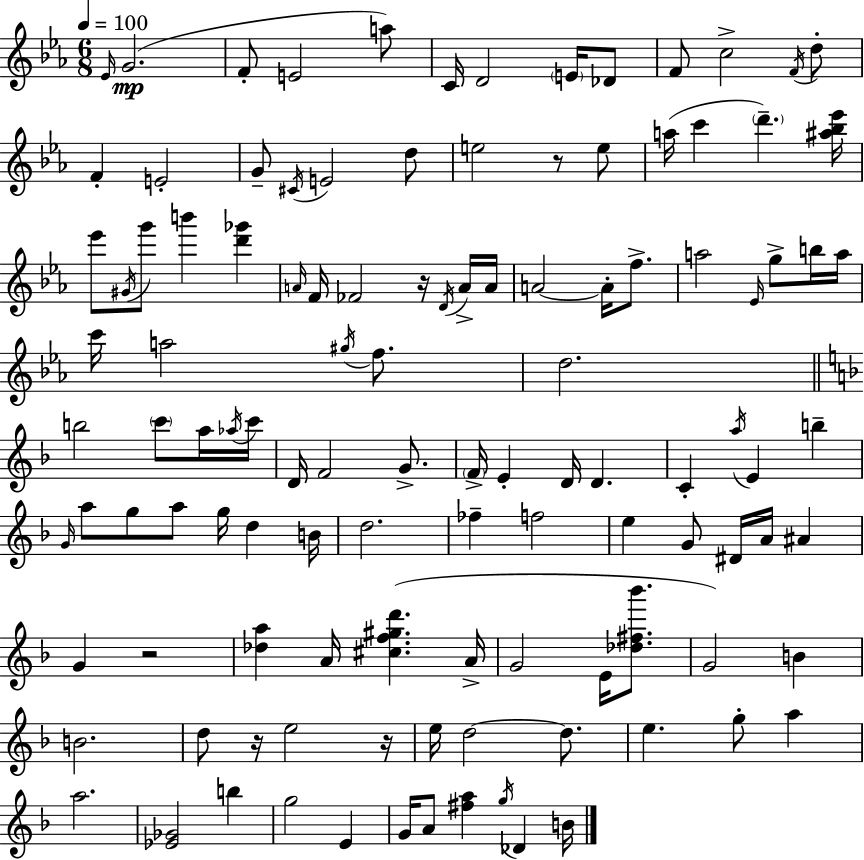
{Eb4/s} G4/h. F4/e E4/h A5/e C4/s D4/h E4/s Db4/e F4/e C5/h {F4/s} D5/e F4/q E4/h G4/e {C#4/s} E4/h D5/e E5/h R/e E5/e A5/s C6/q D6/q. [A#5,Bb5,Eb6]/s Eb6/e {G#4/s} G6/e B6/q [D6,Gb6]/q {A4/s} F4/s Fb4/h R/s {D4/s} A4/s A4/s A4/h A4/s F5/e. A5/h {Eb4/s} G5/e B5/s A5/s C6/s A5/h {G#5/s} F5/e. D5/h. B5/h C6/e A5/s {Ab5/s} C6/s D4/s F4/h G4/e. F4/s E4/q D4/s D4/q. C4/q {A5/s} E4/q B5/q {G4/s} A5/e G5/e A5/e G5/s D5/q B4/s D5/h. Fb5/q F5/h E5/q G4/e D#4/s A4/s A#4/q G4/q R/h [Db5,A5]/q A4/s [C#5,F5,G#5,D6]/q. A4/s G4/h E4/s [Db5,F#5,Bb6]/e. G4/h B4/q B4/h. D5/e R/s E5/h R/s E5/s D5/h D5/e. E5/q. G5/e A5/q A5/h. [Eb4,Gb4]/h B5/q G5/h E4/q G4/s A4/e [F#5,A5]/q {G5/s} Db4/q B4/s